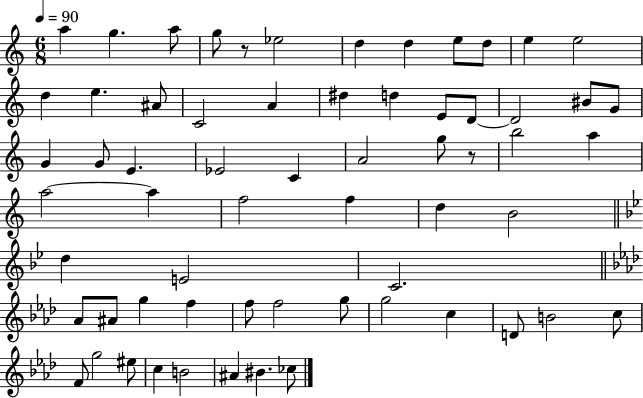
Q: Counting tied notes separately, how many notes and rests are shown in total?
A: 63